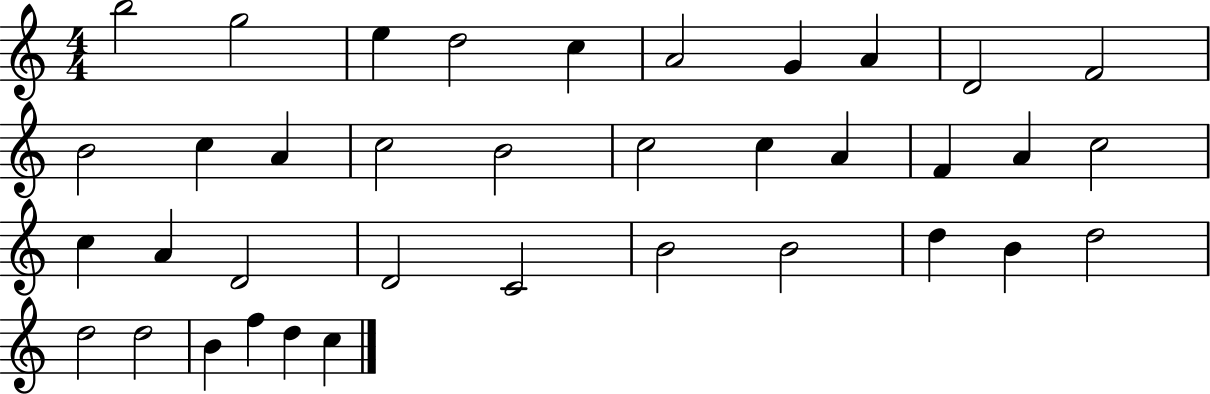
X:1
T:
M:4/4
L:1/8
K:C
b4 g4 | e2 d4 c2 | A4 G2 A2 | D4 F4 |
B4 c2 A2 | c4 B4 | c4 c2 A2 | F2 A2 c4 |
c2 A2 D4 | D4 C4 | B4 B4 | d2 B2 d4 |
d4 d4 | B2 f2 d2 c2 |]